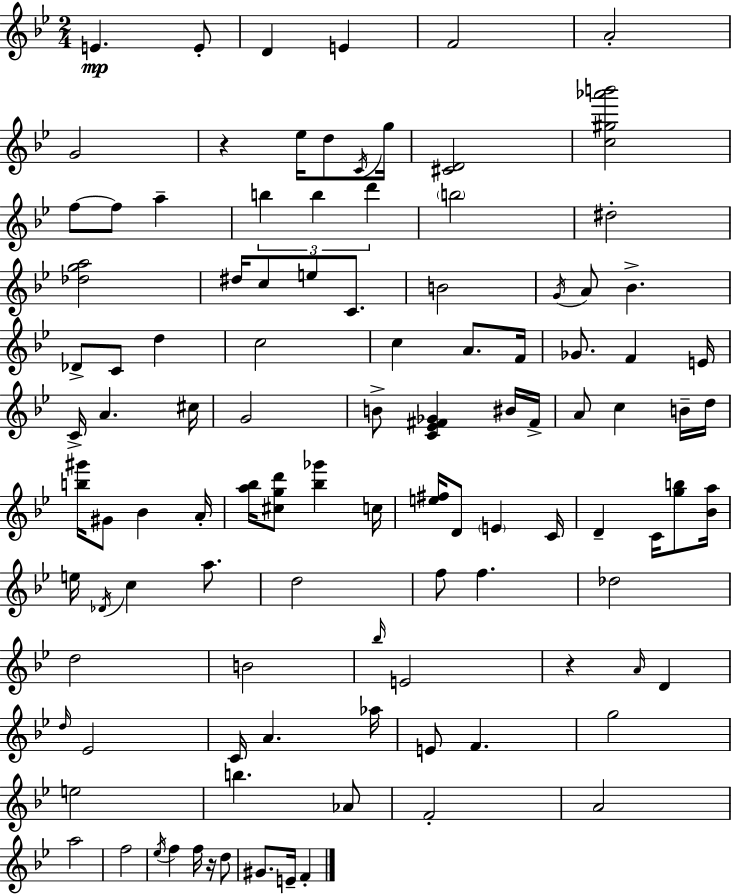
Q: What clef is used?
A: treble